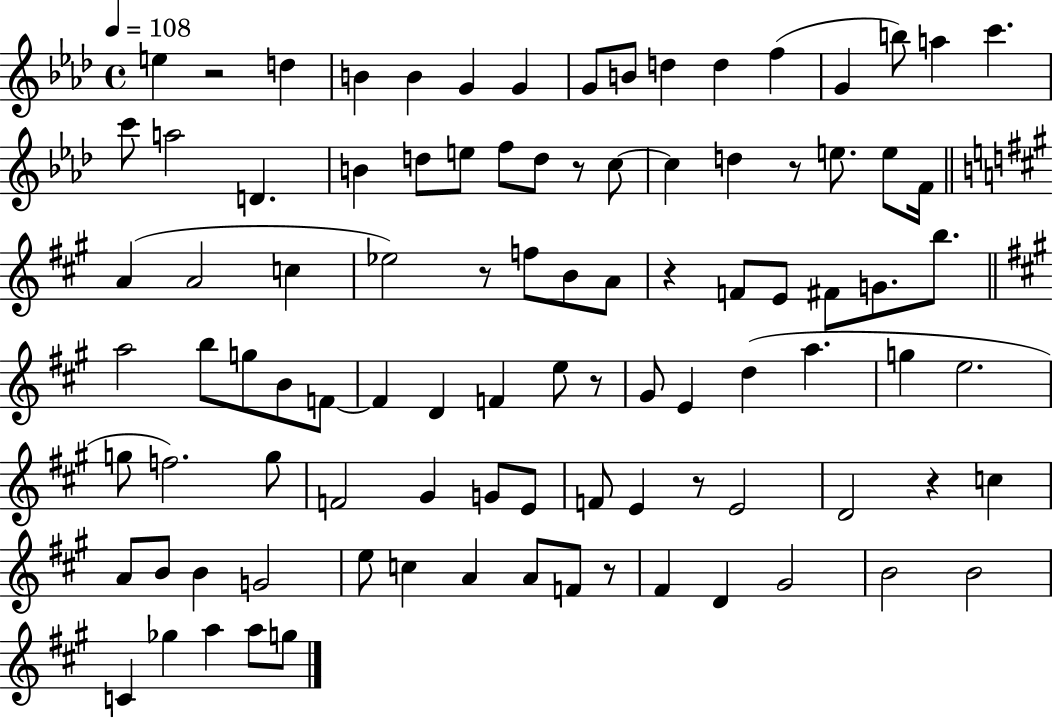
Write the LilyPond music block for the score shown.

{
  \clef treble
  \time 4/4
  \defaultTimeSignature
  \key aes \major
  \tempo 4 = 108
  e''4 r2 d''4 | b'4 b'4 g'4 g'4 | g'8 b'8 d''4 d''4 f''4( | g'4 b''8) a''4 c'''4. | \break c'''8 a''2 d'4. | b'4 d''8 e''8 f''8 d''8 r8 c''8~ | c''4 d''4 r8 e''8. e''8 f'16 | \bar "||" \break \key a \major a'4( a'2 c''4 | ees''2) r8 f''8 b'8 a'8 | r4 f'8 e'8 fis'8 g'8. b''8. | \bar "||" \break \key a \major a''2 b''8 g''8 b'8 f'8~ | f'4 d'4 f'4 e''8 r8 | gis'8 e'4 d''4( a''4. | g''4 e''2. | \break g''8 f''2.) g''8 | f'2 gis'4 g'8 e'8 | f'8 e'4 r8 e'2 | d'2 r4 c''4 | \break a'8 b'8 b'4 g'2 | e''8 c''4 a'4 a'8 f'8 r8 | fis'4 d'4 gis'2 | b'2 b'2 | \break c'4 ges''4 a''4 a''8 g''8 | \bar "|."
}